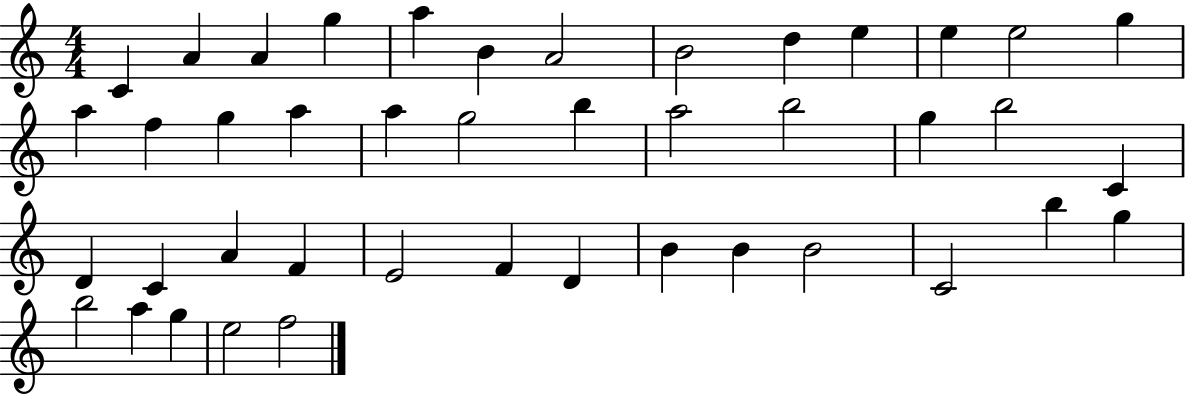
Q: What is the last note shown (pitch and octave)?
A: F5